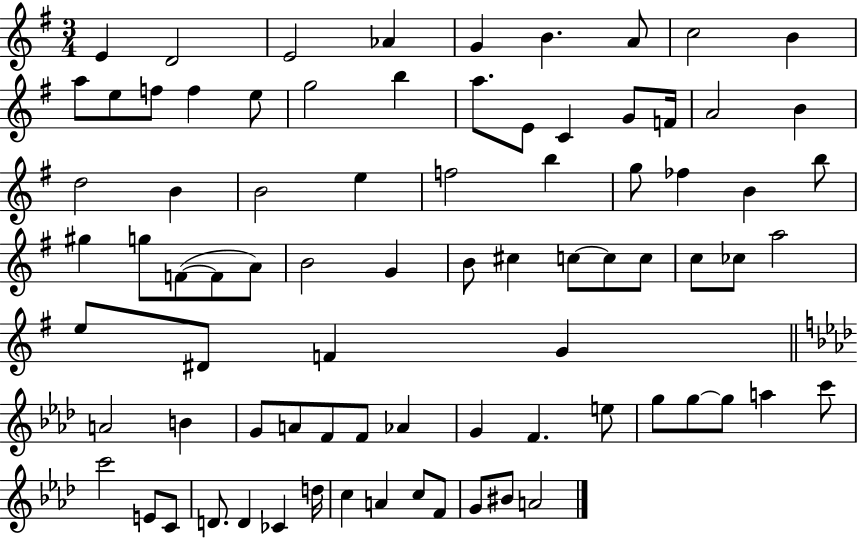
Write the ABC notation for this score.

X:1
T:
M:3/4
L:1/8
K:G
E2 D4 | E4 _A2 | G2 B3 A | c4 B2 |
a e =f =f2 e | g4 b2 | a3/2 E C2 G =F/2 | A4 B2 |
d4 B2 | B4 e2 | =f4 b2 | g _f2 B2 b |
^g2 =g (=F- =F A) | B4 G2 | B ^c2 =c- =c =c | c _c a4 |
e ^D =F2 G2 ||
K:Fm
=A4 =B2 | G =A F F _A2 | G2 F3 =e | g g- g =a2 c' |
c'4 =E C | =D3/2 =D2 _C2 =d/2 | c2 =A2 c F | G ^B =A4 |]